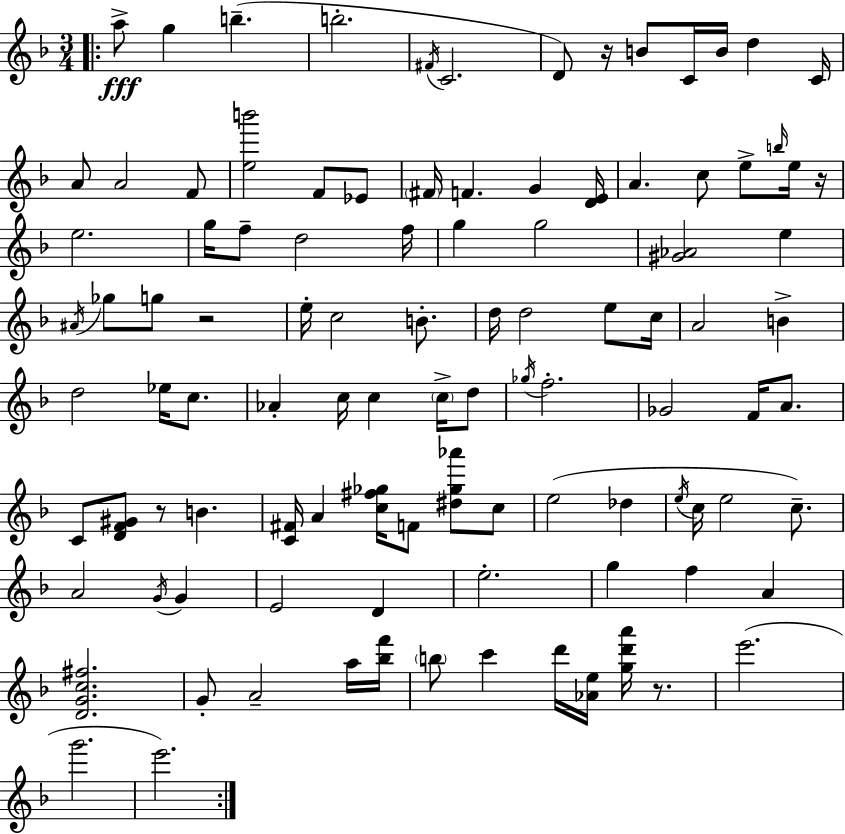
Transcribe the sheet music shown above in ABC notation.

X:1
T:
M:3/4
L:1/8
K:F
|: !fff!!accent!a g2 (!tenuto!=b3 | .=b6 | {/^F/2} C6 | D) z/2 =B C/2 =B/2 d2 C/2 |
A A4 F | [e=b']4 F _E | ^F/2 =F3 G2 [DE]/2 | A3 c !accent!e {=b/2} e/2 z/2 |
e6 | g/2 !tenuto!f d4 f/2 | g2 g4 | [^G_A]4 e2 |
{/^A/2} _g =g z4 | .e/2 c4 .=B3/2 | d/2 d4 e c/2 | A4 !accent!=B2 |
d4 _e/2 c3/2 | ._A2 c/2 c2 !accent!c/2 d | {/_g/2} .f6 | _G4 F/2 A3/2 |
C [DF^G] z =B3 | [C^F]/2 A2 [c^f_g]/2 =F [^d_g_a'] c | (e4 _d2 | {/e/2} c/2 e4 !tenuto!c3/2) |
A4 {/G/2} G2 | E4 D2 | .e6 | g2 f2 A2 |
[DGc^f]6 | .G !tenuto!A4 a/2 [bf']/2 | =b c'2 d'/2 [_Ae]/2 [gd'=a']/2 z3/2 | (e'6 |
g'6 | e'6) :|